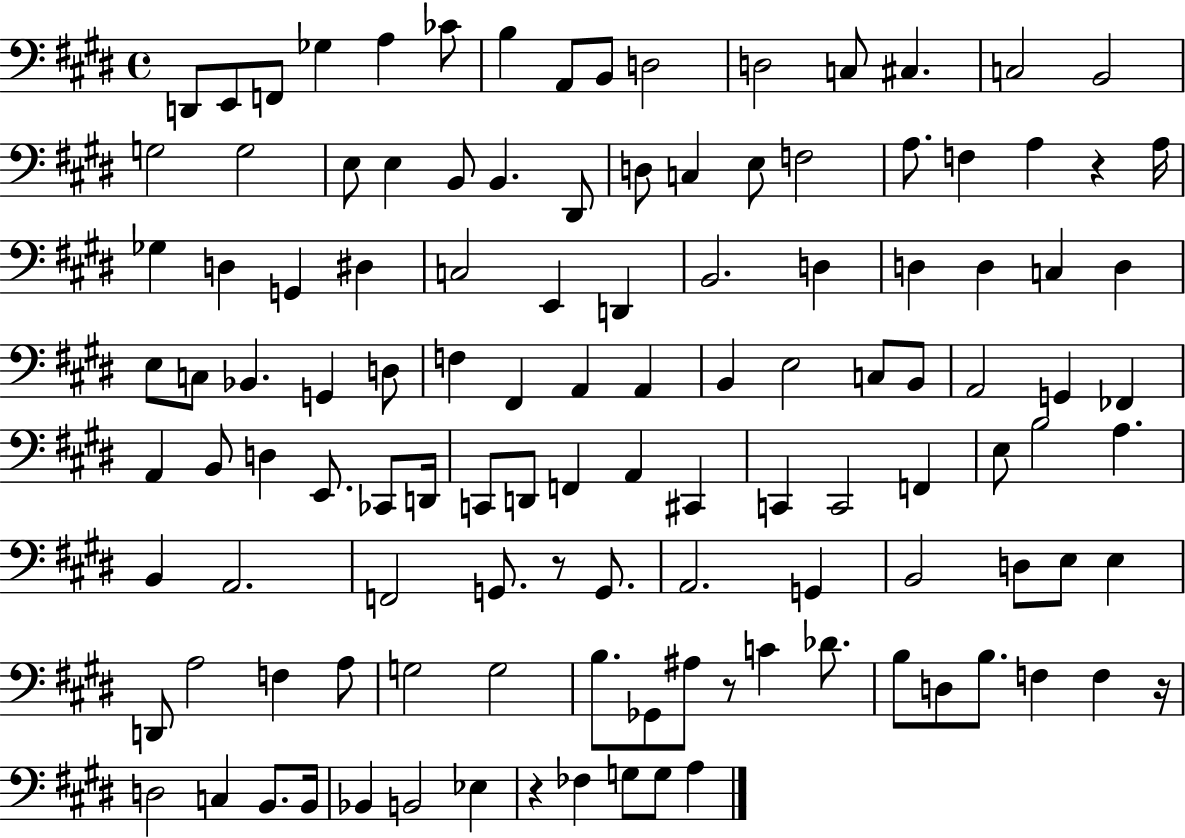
X:1
T:
M:C
L:1/8
K:E clef=bass
=D,, E,, =F,, _G,2 A,2 _C | B,2 A,, B,, =D,4 | =D,4 =C, ^C,3 | =C,4 B,,4 |
=G,4 =G,4 | E, E,2 B,, B,,3 D,, | =D, =C,2 E, =F,4 | A,3/2 =F,2 A,2 z2 A,/2 |
_G,2 =D,2 =G,,2 ^D,2 | =C,4 E,,2 =D,,2 | B,,6 =D,2 | =D,2 =D,2 =C,2 =D,2 |
E, =C, _B,,3 =G,,2 =D, | =F,2 ^F,,2 A,,2 A,,2 | B,,2 E,4 =C, B,, | A,,4 =G,,2 _F,,2 |
A,,2 B,, =D,2 E,,3/2 _C,, =D,,/2 | =C,, =D,, =F,,2 A,,2 ^C,,2 | =C,,2 =C,,4 =F,,2 | E, B,4 A,3 |
B,,2 A,,6 | =F,,4 =G,,3/2 z =G,,3/2 | A,,6 =G,,2 | B,,4 =D, E, E,2 |
=D,, A,4 =F,2 A, | =G,4 =G,4 | B,3/2 _G,, ^A, z =C2 _D3/2 | B, =D, B,3/2 =F,2 =F,2 z/2 |
=D,4 =C,2 B,,3/2 B,,/2 | _B,,2 =B,,4 _E,2 | z2 _F,2 =G, =G, A,2 |]